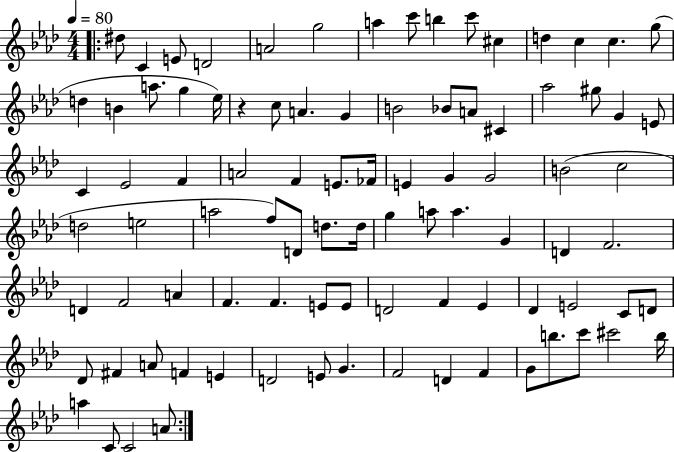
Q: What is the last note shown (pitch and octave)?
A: A4